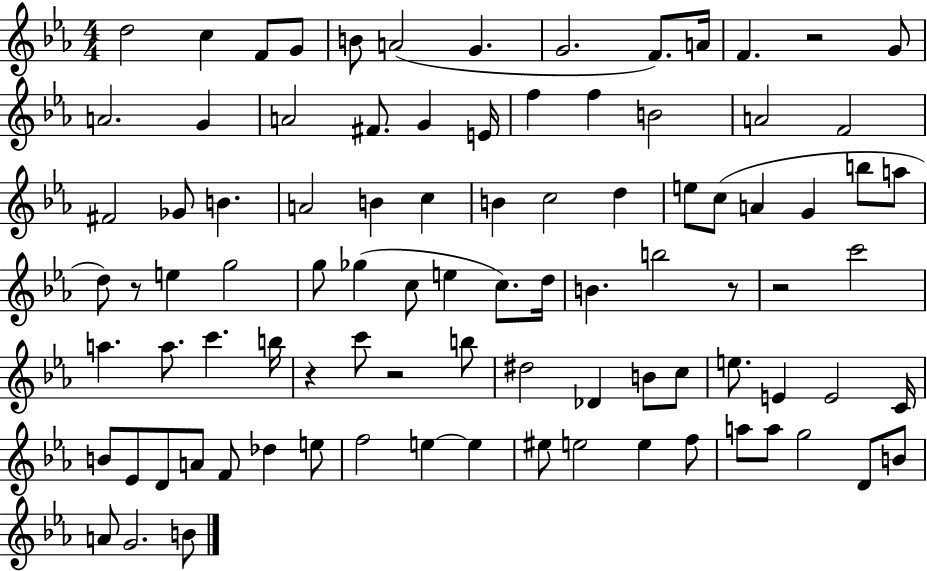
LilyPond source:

{
  \clef treble
  \numericTimeSignature
  \time 4/4
  \key ees \major
  d''2 c''4 f'8 g'8 | b'8 a'2( g'4. | g'2. f'8.) a'16 | f'4. r2 g'8 | \break a'2. g'4 | a'2 fis'8. g'4 e'16 | f''4 f''4 b'2 | a'2 f'2 | \break fis'2 ges'8 b'4. | a'2 b'4 c''4 | b'4 c''2 d''4 | e''8 c''8( a'4 g'4 b''8 a''8 | \break d''8) r8 e''4 g''2 | g''8 ges''4( c''8 e''4 c''8.) d''16 | b'4. b''2 r8 | r2 c'''2 | \break a''4. a''8. c'''4. b''16 | r4 c'''8 r2 b''8 | dis''2 des'4 b'8 c''8 | e''8. e'4 e'2 c'16 | \break b'8 ees'8 d'8 a'8 f'8 des''4 e''8 | f''2 e''4~ e''4 | eis''8 e''2 e''4 f''8 | a''8 a''8 g''2 d'8 b'8 | \break a'8 g'2. b'8 | \bar "|."
}